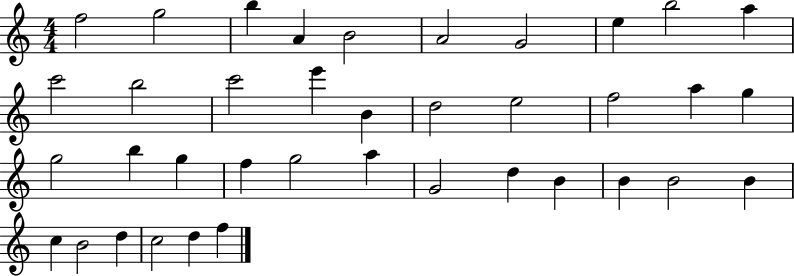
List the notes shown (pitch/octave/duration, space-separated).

F5/h G5/h B5/q A4/q B4/h A4/h G4/h E5/q B5/h A5/q C6/h B5/h C6/h E6/q B4/q D5/h E5/h F5/h A5/q G5/q G5/h B5/q G5/q F5/q G5/h A5/q G4/h D5/q B4/q B4/q B4/h B4/q C5/q B4/h D5/q C5/h D5/q F5/q